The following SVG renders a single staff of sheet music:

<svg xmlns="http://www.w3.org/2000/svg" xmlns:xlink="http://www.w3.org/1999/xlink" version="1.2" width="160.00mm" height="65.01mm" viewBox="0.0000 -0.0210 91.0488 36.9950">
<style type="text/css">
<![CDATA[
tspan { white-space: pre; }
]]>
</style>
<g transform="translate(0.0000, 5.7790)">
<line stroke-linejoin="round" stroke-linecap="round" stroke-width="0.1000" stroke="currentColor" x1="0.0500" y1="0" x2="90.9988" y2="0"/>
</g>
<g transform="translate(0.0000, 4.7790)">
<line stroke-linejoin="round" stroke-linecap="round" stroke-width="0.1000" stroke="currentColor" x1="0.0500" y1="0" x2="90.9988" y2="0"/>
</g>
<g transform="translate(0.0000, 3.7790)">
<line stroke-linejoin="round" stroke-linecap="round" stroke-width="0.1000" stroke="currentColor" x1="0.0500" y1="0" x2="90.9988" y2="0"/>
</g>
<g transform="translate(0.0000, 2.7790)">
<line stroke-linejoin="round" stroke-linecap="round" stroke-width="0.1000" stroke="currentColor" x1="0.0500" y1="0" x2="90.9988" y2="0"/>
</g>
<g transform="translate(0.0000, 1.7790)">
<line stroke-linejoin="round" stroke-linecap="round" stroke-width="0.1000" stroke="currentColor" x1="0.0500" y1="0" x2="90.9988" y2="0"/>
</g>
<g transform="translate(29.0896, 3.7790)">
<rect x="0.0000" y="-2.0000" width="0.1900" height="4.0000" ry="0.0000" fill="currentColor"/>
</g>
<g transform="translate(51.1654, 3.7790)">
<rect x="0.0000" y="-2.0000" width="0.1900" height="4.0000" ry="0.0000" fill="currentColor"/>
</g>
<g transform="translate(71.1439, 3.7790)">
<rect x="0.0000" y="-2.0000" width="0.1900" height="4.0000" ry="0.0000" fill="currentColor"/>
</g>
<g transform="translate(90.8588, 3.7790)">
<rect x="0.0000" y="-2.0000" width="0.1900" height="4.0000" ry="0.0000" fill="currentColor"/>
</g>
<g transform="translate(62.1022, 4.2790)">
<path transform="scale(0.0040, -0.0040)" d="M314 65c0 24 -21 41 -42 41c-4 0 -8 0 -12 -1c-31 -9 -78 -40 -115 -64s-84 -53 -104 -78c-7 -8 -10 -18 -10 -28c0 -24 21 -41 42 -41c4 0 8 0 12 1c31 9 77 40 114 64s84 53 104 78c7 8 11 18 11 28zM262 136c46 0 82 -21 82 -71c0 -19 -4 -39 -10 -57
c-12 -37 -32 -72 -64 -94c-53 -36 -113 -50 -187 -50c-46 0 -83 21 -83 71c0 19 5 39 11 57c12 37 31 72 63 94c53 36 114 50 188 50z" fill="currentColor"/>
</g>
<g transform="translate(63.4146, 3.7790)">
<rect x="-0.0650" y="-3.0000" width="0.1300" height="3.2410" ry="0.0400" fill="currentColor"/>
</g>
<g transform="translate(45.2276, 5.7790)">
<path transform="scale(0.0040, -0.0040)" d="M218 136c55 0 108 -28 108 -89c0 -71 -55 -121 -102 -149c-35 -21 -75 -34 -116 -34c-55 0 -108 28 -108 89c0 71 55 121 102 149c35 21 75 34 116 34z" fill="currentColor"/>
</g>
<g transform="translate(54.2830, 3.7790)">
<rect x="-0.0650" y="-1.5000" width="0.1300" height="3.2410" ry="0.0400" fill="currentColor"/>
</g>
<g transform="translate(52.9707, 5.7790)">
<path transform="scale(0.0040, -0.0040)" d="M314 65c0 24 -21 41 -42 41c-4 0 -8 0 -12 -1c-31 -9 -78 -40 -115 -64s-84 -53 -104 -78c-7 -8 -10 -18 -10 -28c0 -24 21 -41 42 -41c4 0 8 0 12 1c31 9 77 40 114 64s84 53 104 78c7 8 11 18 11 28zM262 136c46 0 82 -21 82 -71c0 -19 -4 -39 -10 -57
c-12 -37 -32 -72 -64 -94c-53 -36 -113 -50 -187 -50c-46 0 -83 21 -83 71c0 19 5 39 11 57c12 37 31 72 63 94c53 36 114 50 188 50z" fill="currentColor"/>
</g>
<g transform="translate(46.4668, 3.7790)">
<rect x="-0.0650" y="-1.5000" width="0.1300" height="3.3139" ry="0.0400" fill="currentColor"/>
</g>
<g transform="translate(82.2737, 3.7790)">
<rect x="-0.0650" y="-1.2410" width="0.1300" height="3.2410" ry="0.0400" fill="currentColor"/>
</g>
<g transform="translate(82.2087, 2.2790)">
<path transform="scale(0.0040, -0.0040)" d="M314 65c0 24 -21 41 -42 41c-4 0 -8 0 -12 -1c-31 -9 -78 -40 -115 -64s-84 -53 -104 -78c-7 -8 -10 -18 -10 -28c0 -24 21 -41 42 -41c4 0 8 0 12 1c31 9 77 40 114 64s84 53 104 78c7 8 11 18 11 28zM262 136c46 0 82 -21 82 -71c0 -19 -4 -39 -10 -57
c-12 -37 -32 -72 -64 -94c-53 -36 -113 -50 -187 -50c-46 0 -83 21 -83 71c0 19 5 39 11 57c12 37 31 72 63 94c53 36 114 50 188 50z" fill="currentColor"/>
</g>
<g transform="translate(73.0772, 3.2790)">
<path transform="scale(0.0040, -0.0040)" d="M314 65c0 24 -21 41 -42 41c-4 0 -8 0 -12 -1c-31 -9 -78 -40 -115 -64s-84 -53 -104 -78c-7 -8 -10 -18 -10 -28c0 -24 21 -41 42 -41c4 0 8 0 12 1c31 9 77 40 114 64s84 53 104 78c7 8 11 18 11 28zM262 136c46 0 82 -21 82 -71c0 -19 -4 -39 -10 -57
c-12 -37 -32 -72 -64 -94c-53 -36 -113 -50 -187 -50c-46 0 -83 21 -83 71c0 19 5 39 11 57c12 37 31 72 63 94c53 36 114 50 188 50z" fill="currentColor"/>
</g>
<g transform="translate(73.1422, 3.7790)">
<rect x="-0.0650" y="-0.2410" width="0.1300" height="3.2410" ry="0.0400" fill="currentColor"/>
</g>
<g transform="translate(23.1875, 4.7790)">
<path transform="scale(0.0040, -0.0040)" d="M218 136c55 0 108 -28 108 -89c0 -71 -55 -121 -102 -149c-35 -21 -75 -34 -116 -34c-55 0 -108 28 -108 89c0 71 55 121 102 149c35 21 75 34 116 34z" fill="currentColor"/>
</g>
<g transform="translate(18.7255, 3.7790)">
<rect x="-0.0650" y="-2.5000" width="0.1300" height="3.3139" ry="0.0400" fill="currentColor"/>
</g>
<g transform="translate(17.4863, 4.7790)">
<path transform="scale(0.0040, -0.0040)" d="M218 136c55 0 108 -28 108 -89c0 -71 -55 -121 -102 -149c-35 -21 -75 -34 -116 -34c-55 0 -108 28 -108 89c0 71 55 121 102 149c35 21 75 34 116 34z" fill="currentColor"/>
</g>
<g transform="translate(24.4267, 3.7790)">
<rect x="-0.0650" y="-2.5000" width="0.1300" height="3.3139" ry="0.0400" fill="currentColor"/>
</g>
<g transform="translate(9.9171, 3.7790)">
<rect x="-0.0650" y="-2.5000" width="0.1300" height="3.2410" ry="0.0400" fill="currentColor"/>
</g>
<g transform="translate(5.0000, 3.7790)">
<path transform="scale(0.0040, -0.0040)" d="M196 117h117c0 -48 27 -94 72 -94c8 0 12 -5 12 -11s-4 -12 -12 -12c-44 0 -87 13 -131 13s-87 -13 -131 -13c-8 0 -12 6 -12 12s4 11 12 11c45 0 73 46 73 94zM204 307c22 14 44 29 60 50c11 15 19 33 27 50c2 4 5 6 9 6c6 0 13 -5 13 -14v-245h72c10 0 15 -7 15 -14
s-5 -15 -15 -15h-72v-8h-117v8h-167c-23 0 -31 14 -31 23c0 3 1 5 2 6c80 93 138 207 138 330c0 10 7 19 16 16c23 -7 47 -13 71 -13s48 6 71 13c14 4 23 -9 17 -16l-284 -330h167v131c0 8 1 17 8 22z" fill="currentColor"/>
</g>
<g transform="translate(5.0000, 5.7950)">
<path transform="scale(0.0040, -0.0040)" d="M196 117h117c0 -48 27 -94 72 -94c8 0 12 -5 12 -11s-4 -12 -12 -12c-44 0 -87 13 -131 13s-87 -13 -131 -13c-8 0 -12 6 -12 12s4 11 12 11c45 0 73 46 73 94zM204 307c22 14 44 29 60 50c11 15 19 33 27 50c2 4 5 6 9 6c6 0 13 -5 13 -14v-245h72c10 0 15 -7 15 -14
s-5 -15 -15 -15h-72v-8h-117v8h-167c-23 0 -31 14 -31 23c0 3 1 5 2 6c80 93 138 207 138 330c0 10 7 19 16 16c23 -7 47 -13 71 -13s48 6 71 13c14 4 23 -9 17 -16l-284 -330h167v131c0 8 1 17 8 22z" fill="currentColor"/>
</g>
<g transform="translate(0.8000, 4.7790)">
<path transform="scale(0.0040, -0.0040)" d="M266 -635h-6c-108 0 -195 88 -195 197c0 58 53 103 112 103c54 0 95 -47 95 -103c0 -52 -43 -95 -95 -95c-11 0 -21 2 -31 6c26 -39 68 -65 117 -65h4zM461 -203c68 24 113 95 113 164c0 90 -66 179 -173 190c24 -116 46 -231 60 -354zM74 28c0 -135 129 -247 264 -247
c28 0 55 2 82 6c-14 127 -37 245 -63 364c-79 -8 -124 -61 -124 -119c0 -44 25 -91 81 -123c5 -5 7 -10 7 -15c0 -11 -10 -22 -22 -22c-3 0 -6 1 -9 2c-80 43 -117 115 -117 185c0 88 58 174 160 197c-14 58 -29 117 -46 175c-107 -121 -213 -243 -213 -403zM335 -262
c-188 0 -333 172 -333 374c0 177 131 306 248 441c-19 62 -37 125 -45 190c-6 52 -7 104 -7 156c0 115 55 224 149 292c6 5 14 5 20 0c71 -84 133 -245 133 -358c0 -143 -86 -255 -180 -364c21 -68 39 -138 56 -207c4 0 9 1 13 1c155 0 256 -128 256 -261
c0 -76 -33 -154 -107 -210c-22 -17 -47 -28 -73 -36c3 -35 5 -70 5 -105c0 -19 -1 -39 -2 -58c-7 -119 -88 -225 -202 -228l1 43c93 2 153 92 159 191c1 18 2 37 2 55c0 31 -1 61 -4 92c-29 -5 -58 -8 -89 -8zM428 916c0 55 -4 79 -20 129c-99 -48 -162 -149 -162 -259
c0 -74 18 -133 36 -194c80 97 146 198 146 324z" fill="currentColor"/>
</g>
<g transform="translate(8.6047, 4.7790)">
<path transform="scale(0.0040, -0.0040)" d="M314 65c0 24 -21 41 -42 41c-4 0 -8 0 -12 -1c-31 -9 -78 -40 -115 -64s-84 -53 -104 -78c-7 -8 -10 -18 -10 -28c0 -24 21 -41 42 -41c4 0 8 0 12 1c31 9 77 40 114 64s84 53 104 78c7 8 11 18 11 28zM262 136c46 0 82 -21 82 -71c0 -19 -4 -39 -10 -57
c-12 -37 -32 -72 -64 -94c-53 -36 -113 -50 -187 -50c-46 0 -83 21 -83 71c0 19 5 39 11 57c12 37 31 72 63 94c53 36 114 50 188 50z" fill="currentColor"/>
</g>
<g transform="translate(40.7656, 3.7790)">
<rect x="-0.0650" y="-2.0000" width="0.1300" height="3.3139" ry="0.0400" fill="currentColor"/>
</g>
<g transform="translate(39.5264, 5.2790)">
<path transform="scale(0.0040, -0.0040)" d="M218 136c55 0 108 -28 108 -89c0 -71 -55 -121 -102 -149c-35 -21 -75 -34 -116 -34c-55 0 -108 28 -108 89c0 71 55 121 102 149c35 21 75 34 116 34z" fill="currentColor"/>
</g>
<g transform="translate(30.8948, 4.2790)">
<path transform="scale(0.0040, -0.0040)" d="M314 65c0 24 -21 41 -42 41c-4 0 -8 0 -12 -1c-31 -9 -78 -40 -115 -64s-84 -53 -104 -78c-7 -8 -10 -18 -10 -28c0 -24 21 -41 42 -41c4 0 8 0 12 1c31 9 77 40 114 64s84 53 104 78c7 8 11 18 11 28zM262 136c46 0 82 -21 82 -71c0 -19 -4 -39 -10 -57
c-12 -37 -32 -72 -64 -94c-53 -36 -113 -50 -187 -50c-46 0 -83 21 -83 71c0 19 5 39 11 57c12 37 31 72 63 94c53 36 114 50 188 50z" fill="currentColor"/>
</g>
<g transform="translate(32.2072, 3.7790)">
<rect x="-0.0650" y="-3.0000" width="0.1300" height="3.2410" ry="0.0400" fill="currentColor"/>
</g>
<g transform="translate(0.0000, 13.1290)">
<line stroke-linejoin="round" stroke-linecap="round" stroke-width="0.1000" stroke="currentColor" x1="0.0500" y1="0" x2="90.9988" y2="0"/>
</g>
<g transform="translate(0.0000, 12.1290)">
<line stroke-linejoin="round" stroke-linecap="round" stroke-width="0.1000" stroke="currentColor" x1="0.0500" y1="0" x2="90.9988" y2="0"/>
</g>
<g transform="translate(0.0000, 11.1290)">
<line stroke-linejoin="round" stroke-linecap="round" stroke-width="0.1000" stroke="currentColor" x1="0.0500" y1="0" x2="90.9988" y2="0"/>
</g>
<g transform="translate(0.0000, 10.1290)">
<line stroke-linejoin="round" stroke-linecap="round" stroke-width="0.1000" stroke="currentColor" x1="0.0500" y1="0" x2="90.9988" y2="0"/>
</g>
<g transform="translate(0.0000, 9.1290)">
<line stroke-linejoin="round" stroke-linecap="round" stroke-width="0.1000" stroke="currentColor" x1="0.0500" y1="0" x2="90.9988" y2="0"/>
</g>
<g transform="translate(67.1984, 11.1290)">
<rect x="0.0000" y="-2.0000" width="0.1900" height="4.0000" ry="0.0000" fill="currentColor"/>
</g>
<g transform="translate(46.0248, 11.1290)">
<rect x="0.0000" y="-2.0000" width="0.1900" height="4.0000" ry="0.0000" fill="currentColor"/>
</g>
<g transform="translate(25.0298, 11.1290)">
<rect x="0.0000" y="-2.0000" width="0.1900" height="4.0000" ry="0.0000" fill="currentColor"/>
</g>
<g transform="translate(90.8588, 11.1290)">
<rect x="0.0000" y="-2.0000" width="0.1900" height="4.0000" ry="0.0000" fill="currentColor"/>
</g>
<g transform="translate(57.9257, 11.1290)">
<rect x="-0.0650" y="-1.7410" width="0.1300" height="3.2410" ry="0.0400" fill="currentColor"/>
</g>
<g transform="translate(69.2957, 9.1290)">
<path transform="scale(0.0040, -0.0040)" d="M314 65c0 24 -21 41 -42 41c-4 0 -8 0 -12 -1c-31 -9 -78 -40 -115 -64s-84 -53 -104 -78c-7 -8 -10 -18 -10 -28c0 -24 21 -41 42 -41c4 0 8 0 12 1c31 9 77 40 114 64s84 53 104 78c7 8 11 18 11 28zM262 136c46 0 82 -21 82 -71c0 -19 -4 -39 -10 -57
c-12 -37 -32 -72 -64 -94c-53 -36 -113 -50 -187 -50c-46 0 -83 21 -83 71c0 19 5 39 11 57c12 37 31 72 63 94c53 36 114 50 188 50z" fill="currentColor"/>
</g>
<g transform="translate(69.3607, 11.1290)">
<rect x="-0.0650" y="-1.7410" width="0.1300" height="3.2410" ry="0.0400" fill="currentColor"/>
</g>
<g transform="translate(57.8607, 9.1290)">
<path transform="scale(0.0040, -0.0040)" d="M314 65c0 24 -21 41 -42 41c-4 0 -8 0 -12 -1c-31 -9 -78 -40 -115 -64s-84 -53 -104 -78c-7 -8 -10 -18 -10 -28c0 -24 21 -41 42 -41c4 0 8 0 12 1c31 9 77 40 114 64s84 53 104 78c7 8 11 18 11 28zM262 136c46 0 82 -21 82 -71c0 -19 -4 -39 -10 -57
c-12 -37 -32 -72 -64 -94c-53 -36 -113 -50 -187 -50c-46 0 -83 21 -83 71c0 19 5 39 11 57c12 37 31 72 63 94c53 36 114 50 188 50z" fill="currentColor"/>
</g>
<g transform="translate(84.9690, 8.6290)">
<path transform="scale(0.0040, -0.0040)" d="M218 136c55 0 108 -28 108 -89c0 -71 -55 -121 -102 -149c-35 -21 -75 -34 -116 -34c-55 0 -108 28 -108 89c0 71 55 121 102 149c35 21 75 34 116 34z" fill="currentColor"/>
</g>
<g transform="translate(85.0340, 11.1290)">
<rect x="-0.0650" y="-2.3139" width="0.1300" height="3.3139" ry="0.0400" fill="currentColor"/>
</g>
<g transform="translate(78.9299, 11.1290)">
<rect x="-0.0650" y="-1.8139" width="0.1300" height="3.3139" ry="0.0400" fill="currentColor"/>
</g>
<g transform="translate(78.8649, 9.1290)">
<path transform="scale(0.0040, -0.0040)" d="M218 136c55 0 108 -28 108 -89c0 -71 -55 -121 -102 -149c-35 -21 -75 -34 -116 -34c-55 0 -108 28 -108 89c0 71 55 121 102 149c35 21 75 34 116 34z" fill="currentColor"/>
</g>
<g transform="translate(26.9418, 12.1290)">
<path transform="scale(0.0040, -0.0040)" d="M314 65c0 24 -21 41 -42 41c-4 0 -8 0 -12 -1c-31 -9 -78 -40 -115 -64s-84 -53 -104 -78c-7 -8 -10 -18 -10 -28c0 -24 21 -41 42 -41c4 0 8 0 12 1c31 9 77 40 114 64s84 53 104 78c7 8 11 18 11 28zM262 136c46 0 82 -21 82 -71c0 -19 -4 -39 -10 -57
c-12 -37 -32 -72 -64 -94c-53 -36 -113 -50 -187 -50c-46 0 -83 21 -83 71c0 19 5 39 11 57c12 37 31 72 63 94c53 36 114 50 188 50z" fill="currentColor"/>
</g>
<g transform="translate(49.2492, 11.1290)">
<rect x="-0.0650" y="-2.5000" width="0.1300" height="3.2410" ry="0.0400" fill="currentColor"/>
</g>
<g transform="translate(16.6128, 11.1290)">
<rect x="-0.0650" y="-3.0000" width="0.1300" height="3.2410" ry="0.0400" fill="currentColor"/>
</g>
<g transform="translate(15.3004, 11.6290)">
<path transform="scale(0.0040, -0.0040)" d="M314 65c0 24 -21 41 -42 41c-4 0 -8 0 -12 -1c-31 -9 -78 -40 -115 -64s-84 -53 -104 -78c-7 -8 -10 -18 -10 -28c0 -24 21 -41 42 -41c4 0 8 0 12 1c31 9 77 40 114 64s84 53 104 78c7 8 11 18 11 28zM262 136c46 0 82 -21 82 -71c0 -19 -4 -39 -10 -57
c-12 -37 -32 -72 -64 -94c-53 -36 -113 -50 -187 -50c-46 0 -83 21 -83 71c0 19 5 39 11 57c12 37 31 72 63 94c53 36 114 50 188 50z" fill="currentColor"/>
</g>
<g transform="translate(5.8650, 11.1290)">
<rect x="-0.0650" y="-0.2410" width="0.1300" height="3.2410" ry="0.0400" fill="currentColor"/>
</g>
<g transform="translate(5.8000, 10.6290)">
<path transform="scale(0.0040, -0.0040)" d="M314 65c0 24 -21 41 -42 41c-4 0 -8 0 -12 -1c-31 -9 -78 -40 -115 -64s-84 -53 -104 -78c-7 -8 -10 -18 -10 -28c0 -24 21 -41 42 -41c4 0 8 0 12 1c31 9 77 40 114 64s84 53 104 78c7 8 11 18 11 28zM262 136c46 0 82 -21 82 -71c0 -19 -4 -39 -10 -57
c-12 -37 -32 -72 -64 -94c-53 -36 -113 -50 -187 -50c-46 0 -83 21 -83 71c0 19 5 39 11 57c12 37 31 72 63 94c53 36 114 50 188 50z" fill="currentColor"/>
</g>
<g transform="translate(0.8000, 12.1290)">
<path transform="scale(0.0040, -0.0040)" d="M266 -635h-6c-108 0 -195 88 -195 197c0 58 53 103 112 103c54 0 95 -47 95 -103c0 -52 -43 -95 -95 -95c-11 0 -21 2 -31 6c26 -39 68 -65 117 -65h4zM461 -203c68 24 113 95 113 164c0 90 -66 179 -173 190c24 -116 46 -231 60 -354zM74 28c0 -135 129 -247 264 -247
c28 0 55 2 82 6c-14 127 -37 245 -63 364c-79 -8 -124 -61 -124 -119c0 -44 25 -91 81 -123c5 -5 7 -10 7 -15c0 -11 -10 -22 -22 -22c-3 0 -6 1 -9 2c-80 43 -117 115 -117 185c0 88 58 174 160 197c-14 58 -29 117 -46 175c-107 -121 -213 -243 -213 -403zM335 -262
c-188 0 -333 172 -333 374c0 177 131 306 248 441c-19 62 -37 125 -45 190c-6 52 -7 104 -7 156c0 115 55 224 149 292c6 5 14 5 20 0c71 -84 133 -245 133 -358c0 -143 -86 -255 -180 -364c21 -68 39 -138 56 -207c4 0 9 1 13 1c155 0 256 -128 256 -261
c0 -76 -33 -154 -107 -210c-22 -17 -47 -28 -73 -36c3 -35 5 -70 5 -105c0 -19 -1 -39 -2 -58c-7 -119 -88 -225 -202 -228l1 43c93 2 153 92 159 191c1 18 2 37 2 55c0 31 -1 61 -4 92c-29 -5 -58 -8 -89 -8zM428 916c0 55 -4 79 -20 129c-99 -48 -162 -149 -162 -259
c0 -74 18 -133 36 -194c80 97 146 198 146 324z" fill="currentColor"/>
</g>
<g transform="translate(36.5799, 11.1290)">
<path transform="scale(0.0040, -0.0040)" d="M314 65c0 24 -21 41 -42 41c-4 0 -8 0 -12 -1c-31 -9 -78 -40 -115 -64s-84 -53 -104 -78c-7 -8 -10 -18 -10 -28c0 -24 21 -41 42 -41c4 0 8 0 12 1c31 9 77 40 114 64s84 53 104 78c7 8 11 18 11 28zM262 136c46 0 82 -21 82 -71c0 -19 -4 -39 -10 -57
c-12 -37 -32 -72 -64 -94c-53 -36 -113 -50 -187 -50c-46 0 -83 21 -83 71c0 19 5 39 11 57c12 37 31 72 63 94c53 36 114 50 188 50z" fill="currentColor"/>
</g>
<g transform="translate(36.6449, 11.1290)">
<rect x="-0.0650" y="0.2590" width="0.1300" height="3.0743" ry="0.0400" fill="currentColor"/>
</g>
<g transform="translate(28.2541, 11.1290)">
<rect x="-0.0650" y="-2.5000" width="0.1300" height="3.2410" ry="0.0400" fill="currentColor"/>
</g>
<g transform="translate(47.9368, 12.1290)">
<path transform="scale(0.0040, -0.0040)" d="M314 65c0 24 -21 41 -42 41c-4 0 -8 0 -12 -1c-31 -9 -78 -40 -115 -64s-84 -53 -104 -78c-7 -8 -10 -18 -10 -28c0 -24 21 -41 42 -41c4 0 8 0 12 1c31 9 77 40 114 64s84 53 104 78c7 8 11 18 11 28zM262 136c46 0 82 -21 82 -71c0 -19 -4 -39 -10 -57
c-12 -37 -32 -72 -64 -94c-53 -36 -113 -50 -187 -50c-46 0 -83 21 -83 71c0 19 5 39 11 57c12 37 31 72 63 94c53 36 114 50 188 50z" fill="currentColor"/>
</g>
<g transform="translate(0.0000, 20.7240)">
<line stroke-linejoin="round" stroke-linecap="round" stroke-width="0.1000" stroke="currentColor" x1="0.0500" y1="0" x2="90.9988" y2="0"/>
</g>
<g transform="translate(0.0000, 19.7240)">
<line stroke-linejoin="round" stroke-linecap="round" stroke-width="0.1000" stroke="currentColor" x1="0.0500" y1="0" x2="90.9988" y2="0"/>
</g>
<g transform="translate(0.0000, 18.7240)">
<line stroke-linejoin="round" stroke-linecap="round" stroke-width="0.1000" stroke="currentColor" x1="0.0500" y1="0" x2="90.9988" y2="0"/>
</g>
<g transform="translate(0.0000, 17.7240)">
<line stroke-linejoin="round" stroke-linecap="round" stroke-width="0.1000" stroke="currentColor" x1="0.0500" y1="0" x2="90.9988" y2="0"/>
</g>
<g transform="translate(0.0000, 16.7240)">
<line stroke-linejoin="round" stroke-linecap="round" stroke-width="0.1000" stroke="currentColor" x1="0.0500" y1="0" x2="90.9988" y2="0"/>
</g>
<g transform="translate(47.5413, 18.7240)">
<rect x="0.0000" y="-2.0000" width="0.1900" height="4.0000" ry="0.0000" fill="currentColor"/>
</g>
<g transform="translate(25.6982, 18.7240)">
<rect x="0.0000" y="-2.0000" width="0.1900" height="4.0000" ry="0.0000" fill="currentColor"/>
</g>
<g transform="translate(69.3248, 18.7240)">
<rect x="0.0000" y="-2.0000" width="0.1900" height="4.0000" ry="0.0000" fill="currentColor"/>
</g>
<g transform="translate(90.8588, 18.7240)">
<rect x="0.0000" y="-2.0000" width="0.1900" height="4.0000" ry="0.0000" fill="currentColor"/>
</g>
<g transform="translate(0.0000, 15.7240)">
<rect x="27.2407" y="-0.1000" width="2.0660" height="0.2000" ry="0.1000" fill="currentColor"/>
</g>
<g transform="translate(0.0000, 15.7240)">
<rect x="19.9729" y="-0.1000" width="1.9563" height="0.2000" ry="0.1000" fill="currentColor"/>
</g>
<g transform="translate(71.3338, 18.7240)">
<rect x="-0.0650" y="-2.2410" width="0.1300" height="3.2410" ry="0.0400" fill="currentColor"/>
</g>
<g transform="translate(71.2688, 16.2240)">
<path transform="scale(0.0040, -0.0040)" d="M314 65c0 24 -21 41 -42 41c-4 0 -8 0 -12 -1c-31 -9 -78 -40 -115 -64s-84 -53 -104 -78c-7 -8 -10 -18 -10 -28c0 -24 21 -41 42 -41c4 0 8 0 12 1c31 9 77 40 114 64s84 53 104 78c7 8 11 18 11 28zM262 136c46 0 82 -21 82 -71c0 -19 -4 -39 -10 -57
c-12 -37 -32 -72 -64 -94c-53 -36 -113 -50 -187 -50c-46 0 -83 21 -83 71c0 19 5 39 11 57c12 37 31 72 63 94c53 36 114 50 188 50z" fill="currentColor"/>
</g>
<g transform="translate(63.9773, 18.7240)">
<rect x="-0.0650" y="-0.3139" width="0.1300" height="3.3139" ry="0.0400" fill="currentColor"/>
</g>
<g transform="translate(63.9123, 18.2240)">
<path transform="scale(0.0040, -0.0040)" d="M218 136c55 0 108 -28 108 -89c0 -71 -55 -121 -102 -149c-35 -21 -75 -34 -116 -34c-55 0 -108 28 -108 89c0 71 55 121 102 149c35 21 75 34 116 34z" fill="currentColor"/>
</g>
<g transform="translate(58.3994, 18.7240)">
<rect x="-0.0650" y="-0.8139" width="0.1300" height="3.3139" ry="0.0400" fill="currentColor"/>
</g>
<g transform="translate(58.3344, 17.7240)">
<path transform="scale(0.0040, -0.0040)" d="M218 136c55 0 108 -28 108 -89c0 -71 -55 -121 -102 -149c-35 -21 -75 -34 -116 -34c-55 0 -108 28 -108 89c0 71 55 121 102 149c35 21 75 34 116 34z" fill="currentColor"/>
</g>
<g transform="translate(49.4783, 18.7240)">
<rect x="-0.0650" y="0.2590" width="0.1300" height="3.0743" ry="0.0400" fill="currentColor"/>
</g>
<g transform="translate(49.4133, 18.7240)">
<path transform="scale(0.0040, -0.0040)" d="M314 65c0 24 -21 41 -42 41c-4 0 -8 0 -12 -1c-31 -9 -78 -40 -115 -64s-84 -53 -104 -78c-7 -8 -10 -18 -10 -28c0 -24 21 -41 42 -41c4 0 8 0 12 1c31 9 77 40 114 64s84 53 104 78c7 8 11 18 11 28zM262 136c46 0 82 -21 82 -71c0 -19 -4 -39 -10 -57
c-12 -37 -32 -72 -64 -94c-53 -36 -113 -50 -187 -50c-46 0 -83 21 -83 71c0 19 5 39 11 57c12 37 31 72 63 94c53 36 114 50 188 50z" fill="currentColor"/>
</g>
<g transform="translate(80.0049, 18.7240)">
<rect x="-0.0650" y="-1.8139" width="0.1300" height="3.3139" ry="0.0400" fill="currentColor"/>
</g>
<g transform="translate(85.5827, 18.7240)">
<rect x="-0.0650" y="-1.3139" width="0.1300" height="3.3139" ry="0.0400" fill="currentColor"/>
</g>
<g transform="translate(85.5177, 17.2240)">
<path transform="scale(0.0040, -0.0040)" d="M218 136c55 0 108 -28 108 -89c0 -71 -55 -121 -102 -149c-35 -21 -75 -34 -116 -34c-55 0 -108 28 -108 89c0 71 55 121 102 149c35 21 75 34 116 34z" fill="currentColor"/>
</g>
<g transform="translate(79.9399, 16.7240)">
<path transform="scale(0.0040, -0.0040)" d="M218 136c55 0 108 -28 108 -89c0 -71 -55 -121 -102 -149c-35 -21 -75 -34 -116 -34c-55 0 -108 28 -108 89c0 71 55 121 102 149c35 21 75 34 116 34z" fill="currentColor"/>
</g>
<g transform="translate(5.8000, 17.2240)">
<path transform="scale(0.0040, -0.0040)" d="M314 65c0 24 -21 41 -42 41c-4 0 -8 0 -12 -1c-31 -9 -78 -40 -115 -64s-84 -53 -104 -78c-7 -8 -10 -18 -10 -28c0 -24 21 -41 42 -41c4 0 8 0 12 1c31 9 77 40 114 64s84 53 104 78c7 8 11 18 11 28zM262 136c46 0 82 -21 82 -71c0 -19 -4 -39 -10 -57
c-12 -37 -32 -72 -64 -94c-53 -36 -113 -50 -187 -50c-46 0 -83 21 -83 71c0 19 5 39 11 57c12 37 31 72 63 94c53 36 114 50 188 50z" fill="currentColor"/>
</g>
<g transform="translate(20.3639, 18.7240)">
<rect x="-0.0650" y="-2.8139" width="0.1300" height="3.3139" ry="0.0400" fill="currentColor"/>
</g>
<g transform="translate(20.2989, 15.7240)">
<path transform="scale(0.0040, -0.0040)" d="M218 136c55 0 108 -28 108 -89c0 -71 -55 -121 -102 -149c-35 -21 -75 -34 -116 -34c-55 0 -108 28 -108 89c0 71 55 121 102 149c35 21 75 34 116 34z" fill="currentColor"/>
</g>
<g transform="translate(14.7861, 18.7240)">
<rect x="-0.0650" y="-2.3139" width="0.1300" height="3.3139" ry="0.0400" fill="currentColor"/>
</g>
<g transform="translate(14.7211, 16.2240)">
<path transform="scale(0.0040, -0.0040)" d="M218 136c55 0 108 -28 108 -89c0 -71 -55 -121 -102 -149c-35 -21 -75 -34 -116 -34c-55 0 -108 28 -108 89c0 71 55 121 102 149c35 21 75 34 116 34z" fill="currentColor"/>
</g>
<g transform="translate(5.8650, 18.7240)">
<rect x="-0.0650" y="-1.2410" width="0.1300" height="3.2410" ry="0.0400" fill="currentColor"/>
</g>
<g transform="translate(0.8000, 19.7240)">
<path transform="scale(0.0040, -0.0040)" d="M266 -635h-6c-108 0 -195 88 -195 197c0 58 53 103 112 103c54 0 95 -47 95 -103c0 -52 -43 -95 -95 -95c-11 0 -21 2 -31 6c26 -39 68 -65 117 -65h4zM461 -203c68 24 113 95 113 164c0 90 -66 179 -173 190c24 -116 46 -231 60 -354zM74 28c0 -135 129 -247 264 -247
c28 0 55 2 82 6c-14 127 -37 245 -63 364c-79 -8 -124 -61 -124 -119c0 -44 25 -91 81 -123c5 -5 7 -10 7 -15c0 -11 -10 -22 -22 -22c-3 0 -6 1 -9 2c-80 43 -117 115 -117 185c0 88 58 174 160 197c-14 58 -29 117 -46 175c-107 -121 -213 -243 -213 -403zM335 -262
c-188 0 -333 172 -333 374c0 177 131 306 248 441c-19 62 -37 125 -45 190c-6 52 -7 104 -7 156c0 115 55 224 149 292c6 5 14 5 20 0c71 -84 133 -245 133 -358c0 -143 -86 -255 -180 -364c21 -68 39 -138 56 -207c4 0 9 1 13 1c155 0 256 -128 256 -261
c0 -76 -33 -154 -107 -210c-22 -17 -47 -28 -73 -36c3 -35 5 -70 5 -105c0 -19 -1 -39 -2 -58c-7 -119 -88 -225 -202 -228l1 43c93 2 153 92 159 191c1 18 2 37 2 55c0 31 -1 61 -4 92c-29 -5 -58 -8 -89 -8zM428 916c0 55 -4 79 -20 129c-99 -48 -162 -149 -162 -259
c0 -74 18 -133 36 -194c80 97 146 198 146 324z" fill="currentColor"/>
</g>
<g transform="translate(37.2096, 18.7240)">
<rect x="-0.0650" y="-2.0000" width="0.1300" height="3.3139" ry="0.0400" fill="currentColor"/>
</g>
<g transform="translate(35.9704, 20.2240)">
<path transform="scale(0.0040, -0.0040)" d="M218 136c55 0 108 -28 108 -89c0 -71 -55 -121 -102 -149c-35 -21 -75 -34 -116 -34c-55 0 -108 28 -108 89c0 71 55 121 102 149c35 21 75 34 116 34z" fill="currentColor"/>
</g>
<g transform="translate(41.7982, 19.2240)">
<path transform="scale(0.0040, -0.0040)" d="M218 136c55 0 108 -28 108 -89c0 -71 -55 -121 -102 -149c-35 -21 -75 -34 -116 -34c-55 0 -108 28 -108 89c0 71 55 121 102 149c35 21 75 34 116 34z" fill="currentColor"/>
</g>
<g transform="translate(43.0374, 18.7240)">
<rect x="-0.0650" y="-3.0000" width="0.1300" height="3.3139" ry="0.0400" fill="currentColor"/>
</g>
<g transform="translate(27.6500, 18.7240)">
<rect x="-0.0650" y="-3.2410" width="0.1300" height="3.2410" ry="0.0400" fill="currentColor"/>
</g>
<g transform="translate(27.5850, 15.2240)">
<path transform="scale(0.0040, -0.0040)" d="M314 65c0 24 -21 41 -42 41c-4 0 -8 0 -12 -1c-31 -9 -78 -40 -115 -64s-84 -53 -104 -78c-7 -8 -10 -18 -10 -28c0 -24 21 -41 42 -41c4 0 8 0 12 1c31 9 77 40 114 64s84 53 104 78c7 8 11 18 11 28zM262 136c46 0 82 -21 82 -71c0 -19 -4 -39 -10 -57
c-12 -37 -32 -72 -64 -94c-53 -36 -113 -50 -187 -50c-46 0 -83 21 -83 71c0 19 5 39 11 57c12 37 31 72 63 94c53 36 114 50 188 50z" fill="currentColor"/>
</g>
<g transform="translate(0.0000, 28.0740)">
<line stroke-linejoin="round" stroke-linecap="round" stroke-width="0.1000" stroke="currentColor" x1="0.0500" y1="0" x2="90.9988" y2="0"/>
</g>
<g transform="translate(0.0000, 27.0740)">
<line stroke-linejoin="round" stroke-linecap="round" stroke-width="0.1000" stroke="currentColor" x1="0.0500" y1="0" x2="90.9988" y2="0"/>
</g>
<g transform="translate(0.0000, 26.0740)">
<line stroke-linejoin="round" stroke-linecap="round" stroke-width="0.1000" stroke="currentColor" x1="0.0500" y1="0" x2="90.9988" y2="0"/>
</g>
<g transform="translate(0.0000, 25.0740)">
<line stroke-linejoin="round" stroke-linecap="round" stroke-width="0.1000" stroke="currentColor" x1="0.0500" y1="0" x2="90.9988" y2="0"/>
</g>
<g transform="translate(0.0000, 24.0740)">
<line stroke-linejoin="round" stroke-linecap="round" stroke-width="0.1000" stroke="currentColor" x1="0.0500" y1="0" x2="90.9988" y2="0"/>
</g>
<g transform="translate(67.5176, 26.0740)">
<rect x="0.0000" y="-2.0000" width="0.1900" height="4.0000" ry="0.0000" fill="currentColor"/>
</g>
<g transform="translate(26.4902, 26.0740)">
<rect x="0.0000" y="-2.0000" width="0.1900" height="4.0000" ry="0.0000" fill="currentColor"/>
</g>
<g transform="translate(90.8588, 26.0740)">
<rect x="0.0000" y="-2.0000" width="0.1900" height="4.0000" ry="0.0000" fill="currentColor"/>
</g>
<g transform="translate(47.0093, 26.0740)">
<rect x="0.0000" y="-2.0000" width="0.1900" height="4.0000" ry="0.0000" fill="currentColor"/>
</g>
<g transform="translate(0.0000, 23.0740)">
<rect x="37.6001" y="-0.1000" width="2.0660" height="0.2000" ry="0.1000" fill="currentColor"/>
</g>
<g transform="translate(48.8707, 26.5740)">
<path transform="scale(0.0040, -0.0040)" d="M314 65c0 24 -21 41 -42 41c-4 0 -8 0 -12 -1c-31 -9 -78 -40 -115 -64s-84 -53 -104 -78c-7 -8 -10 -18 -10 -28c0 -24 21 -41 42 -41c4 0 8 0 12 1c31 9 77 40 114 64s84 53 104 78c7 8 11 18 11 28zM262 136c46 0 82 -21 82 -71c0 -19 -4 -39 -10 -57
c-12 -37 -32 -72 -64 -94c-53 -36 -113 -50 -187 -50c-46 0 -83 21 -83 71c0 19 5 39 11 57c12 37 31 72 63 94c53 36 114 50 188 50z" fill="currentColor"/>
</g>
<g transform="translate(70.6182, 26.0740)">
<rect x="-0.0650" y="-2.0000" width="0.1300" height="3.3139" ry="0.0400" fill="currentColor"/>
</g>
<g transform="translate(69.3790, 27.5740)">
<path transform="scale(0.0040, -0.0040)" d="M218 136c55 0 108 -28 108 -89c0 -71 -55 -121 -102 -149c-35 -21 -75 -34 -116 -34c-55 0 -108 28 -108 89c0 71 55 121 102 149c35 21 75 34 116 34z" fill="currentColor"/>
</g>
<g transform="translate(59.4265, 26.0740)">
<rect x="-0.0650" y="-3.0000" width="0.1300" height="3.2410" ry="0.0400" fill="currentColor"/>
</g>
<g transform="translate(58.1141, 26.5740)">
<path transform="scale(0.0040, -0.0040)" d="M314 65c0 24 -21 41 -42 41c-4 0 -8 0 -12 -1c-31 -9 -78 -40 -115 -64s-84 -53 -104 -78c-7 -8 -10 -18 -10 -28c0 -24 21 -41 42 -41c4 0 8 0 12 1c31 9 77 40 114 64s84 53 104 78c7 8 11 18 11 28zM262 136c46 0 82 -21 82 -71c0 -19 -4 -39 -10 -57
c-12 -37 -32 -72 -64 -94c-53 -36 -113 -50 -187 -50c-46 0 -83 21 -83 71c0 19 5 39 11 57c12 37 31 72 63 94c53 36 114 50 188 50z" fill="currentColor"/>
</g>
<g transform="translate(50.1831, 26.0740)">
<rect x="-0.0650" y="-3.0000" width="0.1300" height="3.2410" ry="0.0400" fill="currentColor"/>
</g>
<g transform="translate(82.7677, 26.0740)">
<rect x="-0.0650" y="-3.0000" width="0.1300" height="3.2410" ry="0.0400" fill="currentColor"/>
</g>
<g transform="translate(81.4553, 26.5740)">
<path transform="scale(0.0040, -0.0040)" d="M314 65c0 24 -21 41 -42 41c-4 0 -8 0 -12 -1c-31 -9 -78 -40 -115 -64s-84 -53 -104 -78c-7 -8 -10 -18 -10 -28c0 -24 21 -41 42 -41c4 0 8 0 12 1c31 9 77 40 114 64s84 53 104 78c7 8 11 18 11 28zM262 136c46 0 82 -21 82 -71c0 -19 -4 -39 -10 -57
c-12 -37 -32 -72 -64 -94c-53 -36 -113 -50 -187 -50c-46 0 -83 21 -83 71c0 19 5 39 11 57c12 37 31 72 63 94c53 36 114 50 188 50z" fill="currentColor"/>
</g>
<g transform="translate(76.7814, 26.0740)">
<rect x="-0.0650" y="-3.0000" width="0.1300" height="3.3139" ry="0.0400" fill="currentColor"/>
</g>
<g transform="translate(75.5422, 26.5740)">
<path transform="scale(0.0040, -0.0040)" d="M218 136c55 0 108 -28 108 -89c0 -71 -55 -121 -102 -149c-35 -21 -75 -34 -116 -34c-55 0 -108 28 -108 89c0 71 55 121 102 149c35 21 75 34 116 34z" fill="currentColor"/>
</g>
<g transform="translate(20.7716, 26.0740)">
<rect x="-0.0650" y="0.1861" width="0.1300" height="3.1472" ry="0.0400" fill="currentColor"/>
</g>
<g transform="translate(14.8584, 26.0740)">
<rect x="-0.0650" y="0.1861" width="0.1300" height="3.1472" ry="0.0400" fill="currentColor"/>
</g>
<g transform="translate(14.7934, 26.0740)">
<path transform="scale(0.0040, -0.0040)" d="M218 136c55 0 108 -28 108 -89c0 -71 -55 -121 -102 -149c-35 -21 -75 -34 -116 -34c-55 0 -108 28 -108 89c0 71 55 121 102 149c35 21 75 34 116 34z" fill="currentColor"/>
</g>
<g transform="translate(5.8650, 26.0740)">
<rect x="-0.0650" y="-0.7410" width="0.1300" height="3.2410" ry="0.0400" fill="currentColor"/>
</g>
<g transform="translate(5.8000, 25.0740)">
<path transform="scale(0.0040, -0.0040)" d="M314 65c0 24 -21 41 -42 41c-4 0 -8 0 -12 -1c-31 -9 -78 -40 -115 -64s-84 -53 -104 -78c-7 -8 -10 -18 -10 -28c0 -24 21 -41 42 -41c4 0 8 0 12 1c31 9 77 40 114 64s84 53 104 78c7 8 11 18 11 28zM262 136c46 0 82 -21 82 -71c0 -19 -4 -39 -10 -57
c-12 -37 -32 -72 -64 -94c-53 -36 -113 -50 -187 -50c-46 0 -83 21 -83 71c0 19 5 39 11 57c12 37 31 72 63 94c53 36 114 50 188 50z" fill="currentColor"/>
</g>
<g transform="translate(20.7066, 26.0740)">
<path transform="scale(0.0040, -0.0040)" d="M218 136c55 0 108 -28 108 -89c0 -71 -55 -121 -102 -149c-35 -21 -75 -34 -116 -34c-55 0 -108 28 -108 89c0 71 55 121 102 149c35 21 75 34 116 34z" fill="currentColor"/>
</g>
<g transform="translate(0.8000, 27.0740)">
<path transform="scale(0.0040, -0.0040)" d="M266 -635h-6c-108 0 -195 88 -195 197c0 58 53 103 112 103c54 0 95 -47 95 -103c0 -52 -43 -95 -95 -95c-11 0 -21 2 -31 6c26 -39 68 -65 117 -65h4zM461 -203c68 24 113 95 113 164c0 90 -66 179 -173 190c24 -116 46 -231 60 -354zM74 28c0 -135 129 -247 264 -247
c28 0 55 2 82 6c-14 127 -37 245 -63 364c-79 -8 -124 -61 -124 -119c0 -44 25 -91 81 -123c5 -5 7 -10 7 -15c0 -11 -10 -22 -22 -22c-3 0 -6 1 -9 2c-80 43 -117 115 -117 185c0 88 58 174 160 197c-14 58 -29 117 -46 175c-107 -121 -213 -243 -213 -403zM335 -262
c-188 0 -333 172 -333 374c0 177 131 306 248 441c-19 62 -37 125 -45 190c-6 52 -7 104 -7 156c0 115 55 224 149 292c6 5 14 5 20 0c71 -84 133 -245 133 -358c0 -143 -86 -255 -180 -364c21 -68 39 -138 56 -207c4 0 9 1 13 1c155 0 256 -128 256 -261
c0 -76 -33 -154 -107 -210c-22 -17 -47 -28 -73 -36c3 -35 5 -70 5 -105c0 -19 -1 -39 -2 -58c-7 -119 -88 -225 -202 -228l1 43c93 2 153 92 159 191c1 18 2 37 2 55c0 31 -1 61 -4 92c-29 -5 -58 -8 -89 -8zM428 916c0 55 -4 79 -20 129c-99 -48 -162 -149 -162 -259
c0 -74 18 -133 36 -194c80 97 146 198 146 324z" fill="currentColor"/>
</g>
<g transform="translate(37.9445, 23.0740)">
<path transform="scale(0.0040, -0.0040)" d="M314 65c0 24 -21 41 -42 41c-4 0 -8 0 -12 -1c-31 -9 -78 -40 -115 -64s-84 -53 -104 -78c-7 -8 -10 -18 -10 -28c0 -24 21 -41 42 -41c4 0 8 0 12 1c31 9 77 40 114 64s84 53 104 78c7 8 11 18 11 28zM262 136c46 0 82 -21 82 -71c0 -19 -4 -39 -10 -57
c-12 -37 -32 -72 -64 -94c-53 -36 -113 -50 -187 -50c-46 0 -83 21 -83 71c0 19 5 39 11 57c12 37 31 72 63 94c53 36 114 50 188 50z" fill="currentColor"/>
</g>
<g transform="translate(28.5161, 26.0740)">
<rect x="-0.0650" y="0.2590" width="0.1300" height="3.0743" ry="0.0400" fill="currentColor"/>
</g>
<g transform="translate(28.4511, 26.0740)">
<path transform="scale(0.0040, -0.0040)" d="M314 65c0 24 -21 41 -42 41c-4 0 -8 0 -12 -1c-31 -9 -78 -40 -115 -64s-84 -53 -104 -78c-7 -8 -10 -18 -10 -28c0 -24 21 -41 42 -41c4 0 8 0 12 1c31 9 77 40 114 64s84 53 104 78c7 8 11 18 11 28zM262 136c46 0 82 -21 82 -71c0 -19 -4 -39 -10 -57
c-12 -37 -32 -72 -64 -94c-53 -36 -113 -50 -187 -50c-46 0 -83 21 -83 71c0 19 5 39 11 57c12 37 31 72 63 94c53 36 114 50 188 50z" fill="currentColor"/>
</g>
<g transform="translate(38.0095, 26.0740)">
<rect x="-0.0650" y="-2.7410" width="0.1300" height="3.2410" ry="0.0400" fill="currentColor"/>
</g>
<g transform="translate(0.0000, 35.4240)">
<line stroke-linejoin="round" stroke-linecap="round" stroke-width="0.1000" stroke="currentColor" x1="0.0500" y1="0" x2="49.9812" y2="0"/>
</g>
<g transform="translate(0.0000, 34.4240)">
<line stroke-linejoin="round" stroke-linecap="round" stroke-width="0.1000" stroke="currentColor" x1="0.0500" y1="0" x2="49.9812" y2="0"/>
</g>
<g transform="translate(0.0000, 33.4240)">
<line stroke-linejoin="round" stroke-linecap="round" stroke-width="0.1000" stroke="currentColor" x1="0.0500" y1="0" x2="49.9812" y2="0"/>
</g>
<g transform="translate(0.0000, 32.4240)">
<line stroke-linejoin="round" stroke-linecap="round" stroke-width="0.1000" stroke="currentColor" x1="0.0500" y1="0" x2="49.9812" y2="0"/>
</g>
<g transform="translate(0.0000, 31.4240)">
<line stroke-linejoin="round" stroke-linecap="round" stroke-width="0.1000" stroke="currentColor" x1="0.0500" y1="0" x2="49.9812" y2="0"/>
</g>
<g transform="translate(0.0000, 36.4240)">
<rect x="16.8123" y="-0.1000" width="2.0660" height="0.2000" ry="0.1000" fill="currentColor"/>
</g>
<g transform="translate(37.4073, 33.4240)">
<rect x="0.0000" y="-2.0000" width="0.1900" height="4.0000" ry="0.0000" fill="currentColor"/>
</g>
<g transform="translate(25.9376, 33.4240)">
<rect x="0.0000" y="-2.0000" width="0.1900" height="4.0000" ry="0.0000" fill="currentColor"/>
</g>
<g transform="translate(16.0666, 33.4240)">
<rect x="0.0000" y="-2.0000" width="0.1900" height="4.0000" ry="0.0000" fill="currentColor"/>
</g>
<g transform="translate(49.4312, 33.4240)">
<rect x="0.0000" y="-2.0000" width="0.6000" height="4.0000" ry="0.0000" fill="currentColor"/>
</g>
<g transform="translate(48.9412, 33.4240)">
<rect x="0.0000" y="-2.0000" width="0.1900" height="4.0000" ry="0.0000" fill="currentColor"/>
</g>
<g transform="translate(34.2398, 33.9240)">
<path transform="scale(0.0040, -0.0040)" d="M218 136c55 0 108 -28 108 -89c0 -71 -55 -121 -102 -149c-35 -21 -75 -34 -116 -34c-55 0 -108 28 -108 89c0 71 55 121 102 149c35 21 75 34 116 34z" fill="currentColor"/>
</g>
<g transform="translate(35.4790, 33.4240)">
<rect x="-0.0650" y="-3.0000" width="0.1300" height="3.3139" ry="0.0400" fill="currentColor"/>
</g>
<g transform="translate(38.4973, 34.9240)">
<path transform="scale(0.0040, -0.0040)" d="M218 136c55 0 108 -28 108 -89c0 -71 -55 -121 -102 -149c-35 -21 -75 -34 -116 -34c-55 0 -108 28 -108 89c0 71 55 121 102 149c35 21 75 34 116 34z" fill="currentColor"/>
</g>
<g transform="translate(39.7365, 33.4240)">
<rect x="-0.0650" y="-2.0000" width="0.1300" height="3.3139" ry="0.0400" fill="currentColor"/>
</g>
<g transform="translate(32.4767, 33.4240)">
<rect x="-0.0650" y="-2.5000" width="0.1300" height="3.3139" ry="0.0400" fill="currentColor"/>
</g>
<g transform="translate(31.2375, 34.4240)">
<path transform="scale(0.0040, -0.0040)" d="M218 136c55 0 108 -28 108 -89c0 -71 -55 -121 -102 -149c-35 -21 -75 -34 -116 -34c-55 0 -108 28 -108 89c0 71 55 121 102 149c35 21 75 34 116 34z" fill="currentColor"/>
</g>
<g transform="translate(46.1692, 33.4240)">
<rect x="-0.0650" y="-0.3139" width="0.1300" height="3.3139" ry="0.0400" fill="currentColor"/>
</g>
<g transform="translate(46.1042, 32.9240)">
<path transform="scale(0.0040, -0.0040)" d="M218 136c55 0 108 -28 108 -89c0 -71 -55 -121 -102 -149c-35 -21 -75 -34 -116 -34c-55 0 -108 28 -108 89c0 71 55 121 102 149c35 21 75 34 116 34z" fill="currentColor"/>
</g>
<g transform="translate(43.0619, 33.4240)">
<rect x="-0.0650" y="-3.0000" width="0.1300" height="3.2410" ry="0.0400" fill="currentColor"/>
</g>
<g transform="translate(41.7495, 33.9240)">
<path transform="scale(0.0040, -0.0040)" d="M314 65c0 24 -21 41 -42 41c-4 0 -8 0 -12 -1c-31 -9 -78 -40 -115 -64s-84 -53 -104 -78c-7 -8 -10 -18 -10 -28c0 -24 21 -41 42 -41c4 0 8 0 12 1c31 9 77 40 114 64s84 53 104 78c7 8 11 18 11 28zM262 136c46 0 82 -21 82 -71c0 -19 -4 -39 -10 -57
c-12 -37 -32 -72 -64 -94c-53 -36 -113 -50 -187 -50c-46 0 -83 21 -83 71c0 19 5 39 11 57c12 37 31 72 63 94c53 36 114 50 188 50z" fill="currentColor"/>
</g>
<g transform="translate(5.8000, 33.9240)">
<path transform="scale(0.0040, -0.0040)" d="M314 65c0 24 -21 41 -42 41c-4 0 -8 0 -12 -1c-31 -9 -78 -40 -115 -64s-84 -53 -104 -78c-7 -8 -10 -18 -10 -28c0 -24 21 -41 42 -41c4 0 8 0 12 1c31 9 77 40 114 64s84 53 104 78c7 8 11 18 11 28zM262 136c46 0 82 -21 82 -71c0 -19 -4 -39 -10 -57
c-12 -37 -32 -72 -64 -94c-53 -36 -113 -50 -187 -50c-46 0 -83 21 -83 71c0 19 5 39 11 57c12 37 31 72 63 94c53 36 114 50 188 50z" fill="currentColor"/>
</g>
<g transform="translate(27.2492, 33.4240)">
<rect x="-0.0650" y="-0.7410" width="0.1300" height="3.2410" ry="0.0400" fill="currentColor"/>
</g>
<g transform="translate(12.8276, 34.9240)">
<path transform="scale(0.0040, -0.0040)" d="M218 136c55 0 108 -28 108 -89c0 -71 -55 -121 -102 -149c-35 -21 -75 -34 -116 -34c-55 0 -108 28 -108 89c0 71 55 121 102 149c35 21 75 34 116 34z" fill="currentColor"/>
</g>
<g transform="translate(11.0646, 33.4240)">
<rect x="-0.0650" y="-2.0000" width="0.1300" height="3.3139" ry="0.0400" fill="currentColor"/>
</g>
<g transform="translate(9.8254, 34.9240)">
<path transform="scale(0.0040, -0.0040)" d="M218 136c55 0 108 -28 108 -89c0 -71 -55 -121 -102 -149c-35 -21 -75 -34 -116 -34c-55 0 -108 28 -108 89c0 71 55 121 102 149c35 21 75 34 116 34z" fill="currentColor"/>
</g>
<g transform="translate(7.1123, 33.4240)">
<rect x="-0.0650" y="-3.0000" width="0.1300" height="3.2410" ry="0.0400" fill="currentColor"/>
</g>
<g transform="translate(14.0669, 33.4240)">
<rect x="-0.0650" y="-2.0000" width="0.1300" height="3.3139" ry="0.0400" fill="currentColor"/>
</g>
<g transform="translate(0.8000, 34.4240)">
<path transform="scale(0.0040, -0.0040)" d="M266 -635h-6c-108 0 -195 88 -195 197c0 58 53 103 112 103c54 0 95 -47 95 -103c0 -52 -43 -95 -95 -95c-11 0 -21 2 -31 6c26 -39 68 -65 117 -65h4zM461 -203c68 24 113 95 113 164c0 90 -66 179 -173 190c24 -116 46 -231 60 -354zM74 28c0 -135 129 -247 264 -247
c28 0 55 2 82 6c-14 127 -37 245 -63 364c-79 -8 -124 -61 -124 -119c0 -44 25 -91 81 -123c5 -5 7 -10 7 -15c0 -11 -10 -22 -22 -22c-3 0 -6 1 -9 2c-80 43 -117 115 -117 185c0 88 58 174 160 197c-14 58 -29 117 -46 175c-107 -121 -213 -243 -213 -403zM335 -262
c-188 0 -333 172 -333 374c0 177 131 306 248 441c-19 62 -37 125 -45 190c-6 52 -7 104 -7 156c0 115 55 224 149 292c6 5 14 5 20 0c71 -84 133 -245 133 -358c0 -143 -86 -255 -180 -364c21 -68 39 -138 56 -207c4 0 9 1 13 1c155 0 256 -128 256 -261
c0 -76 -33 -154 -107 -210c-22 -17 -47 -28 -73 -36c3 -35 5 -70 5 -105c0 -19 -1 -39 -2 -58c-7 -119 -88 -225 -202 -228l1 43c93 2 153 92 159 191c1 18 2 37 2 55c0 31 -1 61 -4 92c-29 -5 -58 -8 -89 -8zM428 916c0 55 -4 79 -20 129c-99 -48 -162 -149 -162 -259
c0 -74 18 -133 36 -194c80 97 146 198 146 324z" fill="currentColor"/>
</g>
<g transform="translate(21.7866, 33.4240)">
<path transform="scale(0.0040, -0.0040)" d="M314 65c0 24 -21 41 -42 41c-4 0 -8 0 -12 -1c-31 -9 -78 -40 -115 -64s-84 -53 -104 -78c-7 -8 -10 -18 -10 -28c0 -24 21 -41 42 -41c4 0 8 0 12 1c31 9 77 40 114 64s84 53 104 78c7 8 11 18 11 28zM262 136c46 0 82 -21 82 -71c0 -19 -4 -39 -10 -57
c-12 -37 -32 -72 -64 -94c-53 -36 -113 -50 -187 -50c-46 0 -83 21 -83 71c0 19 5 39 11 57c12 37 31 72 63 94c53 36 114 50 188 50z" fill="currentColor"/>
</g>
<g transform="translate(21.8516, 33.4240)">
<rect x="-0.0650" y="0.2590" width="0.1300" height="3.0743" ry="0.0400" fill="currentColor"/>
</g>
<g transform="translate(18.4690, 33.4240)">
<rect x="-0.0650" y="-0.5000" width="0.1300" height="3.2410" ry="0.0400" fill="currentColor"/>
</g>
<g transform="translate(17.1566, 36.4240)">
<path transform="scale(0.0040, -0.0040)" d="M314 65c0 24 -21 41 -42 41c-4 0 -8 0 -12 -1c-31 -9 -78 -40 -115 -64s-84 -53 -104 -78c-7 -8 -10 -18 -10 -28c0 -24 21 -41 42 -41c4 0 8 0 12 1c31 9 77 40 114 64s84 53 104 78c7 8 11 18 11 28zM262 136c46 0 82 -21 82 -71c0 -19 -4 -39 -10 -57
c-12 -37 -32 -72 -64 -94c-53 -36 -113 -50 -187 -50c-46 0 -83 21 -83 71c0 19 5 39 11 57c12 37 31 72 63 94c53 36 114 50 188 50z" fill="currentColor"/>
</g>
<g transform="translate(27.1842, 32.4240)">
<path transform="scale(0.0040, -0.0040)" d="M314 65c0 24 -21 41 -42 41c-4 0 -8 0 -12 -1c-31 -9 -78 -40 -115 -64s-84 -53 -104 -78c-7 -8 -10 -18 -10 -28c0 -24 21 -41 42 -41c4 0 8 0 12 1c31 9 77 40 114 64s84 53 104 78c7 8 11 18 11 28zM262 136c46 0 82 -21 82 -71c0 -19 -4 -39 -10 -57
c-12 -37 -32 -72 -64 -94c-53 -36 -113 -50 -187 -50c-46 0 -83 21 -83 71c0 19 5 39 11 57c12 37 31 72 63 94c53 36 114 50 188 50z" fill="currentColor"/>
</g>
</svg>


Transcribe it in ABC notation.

X:1
T:
M:4/4
L:1/8
K:C
G4 G2 G2 | A4 F2 E2 | E4 A4 | c4 e4 |
c4 A4 | G4 B4 | G4 f4 | f4 f2 g2 |
e4 g2 a2 | b4 F2 A2 | B4 d2 c2 | g4 f2 e2 |
d4 B2 B2 | B4 a4 | A4 A4 | F2 A2 A4 |
A4 F2 F2 | C4 B4 | d4 G2 A2 | F2 A4 c2 |]